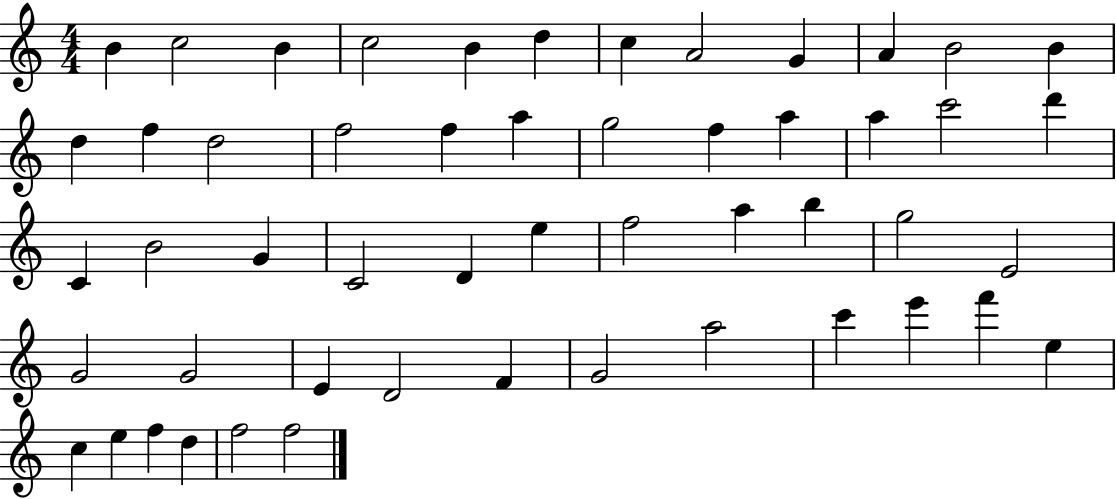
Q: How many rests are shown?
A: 0